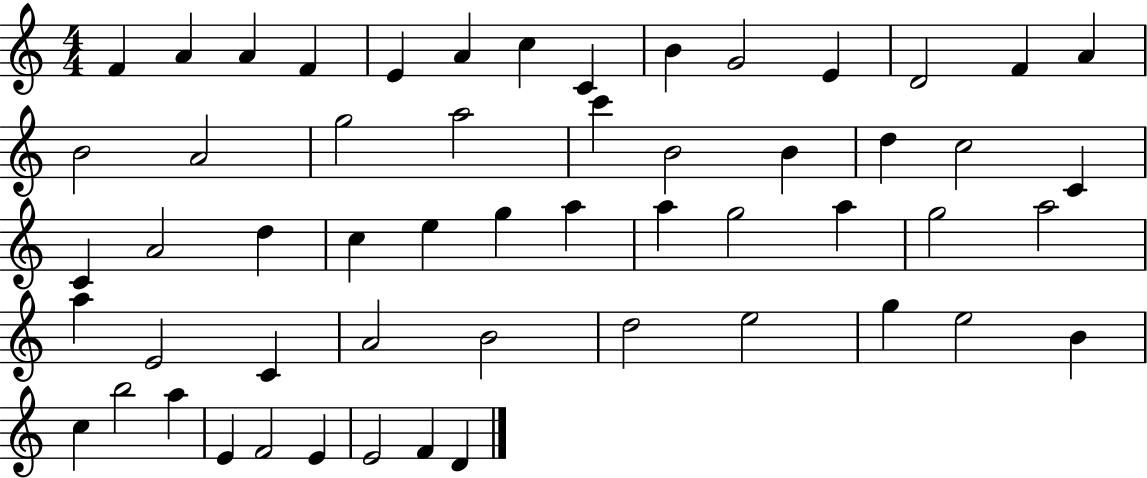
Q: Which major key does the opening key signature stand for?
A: C major